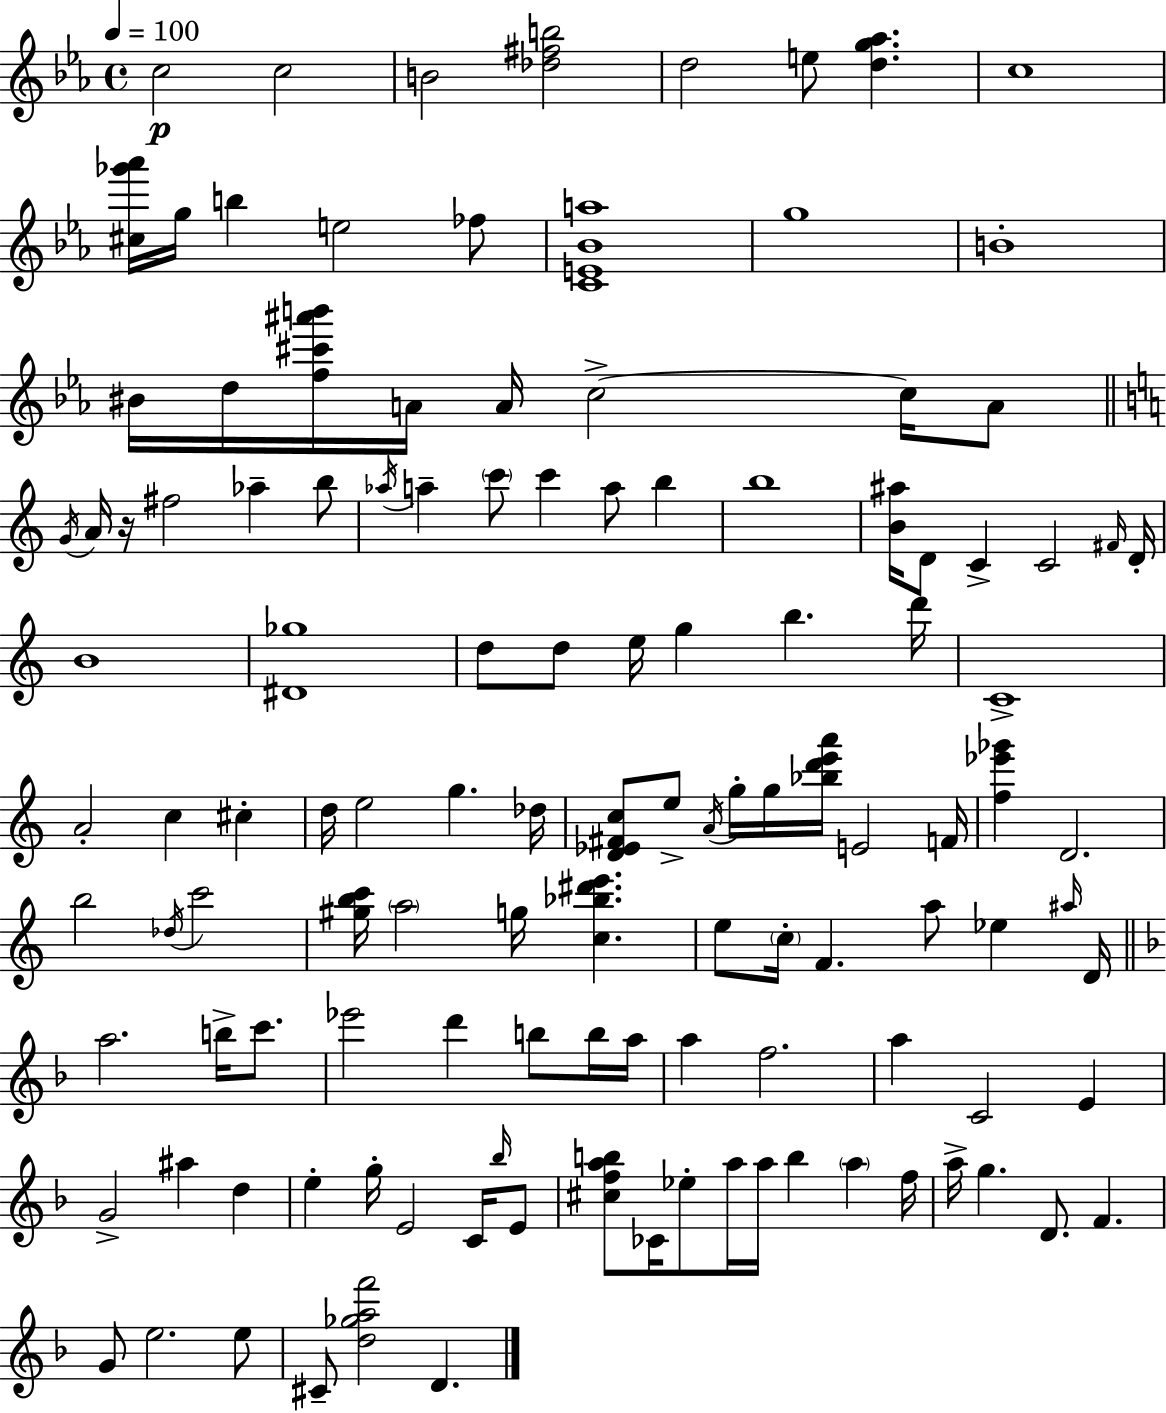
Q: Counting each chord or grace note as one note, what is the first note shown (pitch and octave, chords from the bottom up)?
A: C5